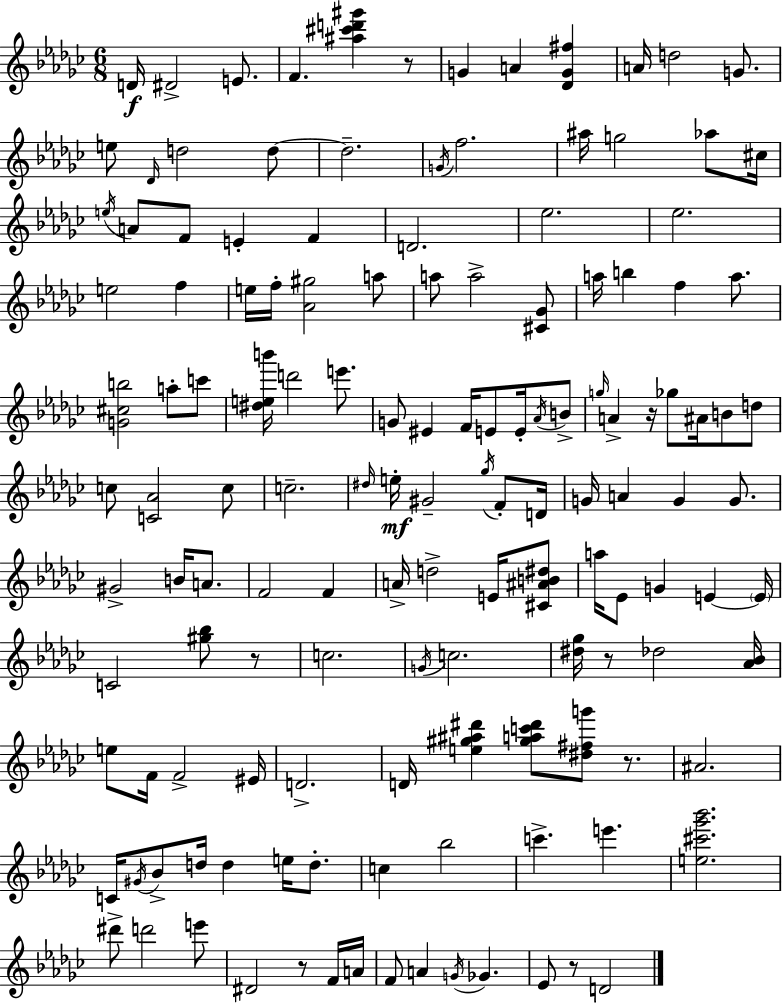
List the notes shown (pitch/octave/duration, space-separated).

D4/s D#4/h E4/e. F4/q. [A#5,C#6,D6,G#6]/q R/e G4/q A4/q [Db4,G4,F#5]/q A4/s D5/h G4/e. E5/e {Db4/s} D5/h D5/e D5/h. {G4/s} F5/h. A#5/s G5/h Ab5/e C#5/s {E5/s} A4/e F4/e E4/q F4/q D4/h. Eb5/h. Eb5/h. E5/h F5/q E5/s F5/s [Ab4,G#5]/h A5/e A5/e A5/h [C#4,Gb4]/e A5/s B5/q F5/q A5/e. [G4,C#5,B5]/h A5/e C6/e [D#5,E5,B6]/s D6/h E6/e. G4/e E#4/q F4/s E4/e E4/s {Ab4/s} B4/e {G5/s} A4/q R/s Gb5/e A#4/s B4/e D5/e C5/e [C4,Ab4]/h C5/e C5/h. {D#5/s} E5/s G#4/h {Gb5/s} F4/e D4/s G4/s A4/q G4/q G4/e. G#4/h B4/s A4/e. F4/h F4/q A4/s D5/h E4/s [C#4,A#4,B4,D#5]/e A5/s Eb4/e G4/q E4/q E4/s C4/h [G#5,Bb5]/e R/e C5/h. {G4/s} C5/h. [D#5,Gb5]/s R/e Db5/h [Ab4,Bb4]/s E5/e F4/s F4/h E#4/s D4/h. D4/s [E5,G#5,A#5,D#6]/q [G#5,A5,C6,D#6]/e [D#5,F#5,G6]/e R/e. A#4/h. C4/s {G#4/s} Bb4/e D5/s D5/q E5/s D5/e. C5/q Bb5/h C6/q. E6/q. [E5,C#6,Gb6,Bb6]/h. D#6/e D6/h E6/e D#4/h R/e F4/s A4/s F4/e A4/q {G4/s} Gb4/q. Eb4/e R/e D4/h